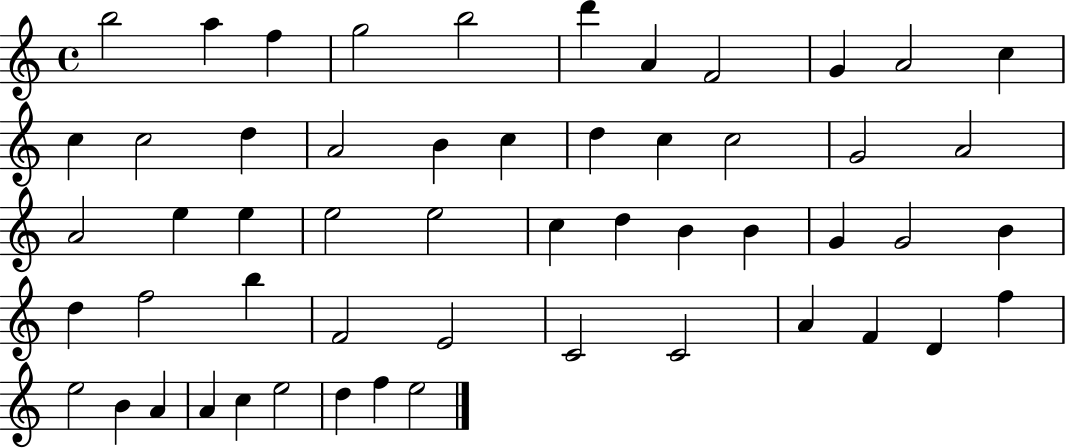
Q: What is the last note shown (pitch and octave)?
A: E5